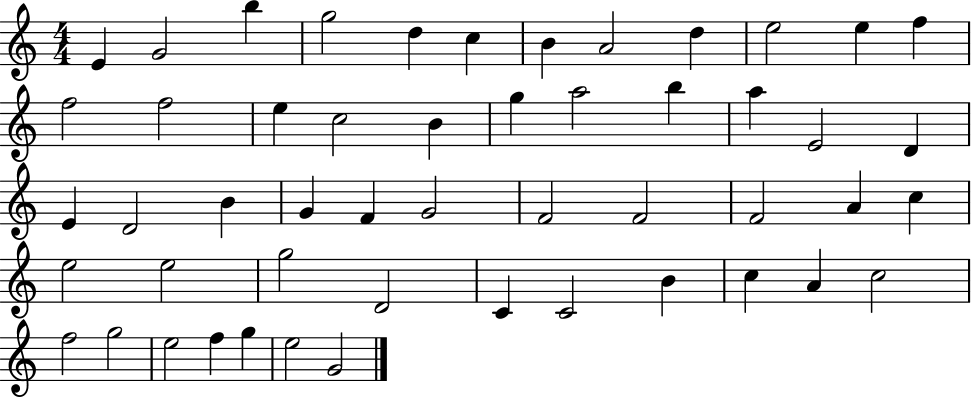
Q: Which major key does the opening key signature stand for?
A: C major